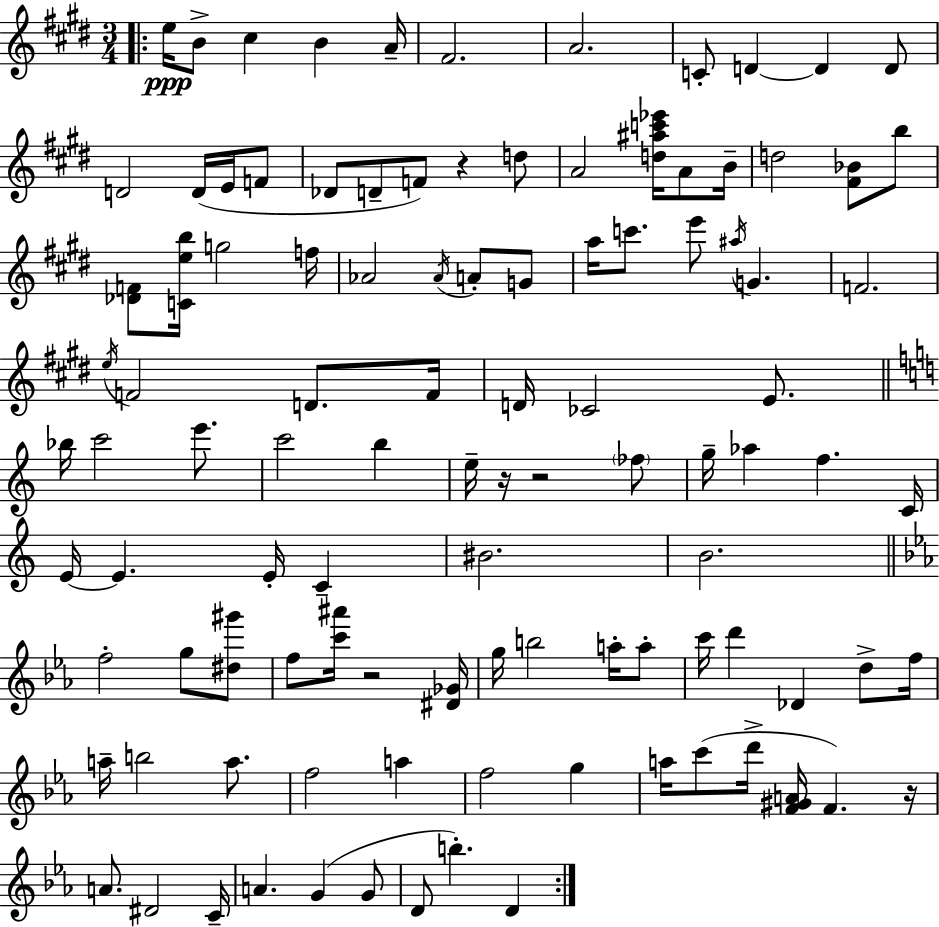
X:1
T:
M:3/4
L:1/8
K:E
|: !ppp!e/2 !accent!B c2 B2 !tenuto!A/2 | F6 | A6 | .=C =D2- =D2 =D |
=D4 (=D/2 E/2 =F | _D !tenuto!=D =F) z2 =d | A4 [=d^a=c'_e']/2 =A !tenuto!B/2 | =d4 [F_B] =b |
[_D=F] [=Ceb]/2 =g4 =f/2 | _A4 {/_A/2} .=A =G | a/2 =c'3/2 e' {/^a/2} =G3 | =F6 |
{/e/2} =F4 =D3/2 =F/2 | =D/2 _C4 E3/2 ||
K:C
_b/2 c'4 e'3/2 | c'4 b2 | !tenuto!e/2 z/2 z4 _f | !tenuto!g/2 _a2 f3 C/2 |
E/2- E3 .E/2 !tenuto!C2 | ^B6 | B6 ||
K:Cm
.f4 g [^d^g'] | f [c'^a']/2 z4 [^D_G]/2 | g/2 =b4 .=a/2 .=a | c'/2 d'2 _D2 !accent!=d f/2 |
!tenuto!=a/2 =b4 =a3/2 | f4 =a2 | f4 g2 | =a/2 (c' !accent!d'/2 [F^G=A]/2 F3) z/2 |
=A3/2 ^D4 !tenuto!C/2 | =A3 (G2 G | D .=b3) D2 :|